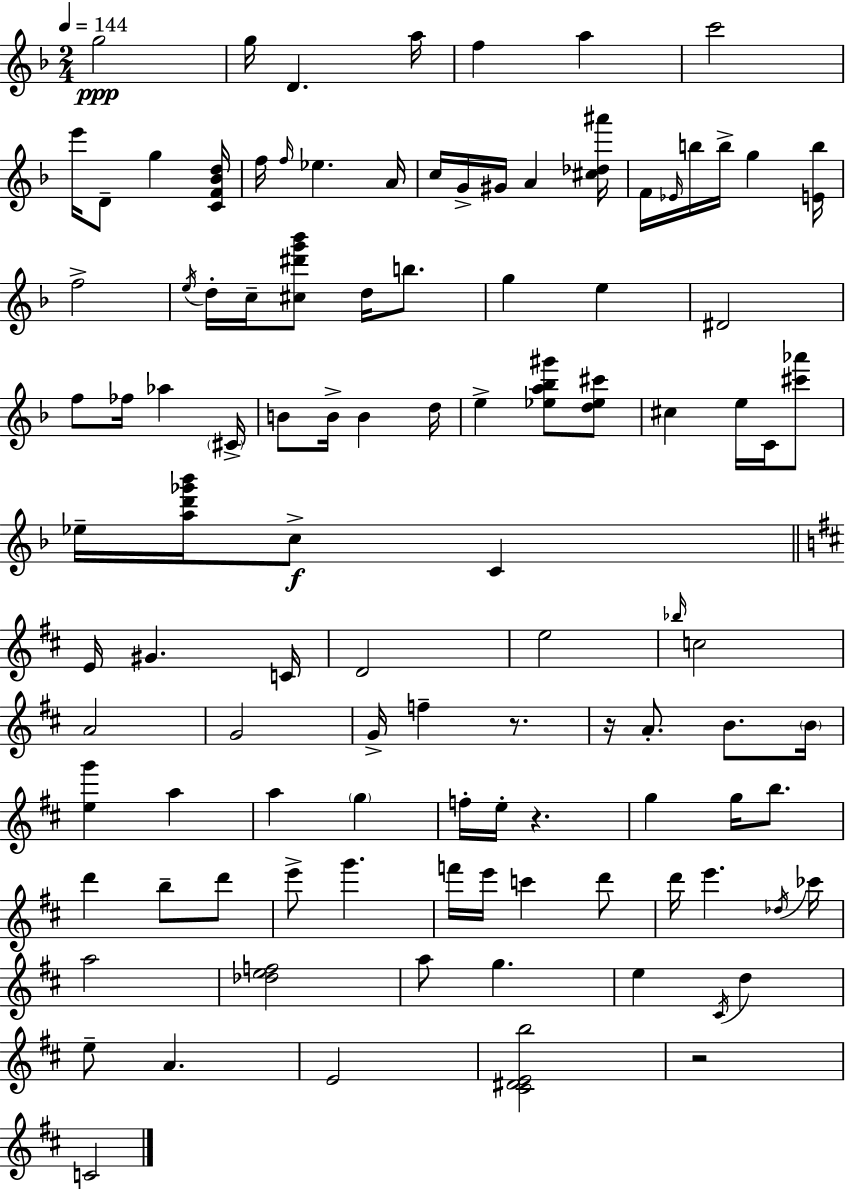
G5/h G5/s D4/q. A5/s F5/q A5/q C6/h E6/s D4/e G5/q [C4,F4,Bb4,D5]/s F5/s {F5/s} Eb5/q. A4/s C5/s G4/s G#4/s A4/q [C#5,Db5,A#6]/s F4/s {Eb4/s} B5/s B5/s G5/q [E4,B5]/s F5/h {E5/s} D5/s C5/s [C#5,D#6,G6,Bb6]/e D5/s B5/e. G5/q E5/q D#4/h F5/e Fb5/s Ab5/q C#4/s B4/e B4/s B4/q D5/s E5/q [Eb5,A5,Bb5,G#6]/e [D5,Eb5,C#6]/e C#5/q E5/s C4/s [C#6,Ab6]/e Eb5/s [A5,D6,Gb6,Bb6]/s C5/e C4/q E4/s G#4/q. C4/s D4/h E5/h {Bb5/s} C5/h A4/h G4/h G4/s F5/q R/e. R/s A4/e. B4/e. B4/s [E5,G6]/q A5/q A5/q G5/q F5/s E5/s R/q. G5/q G5/s B5/e. D6/q B5/e D6/e E6/e G6/q. F6/s E6/s C6/q D6/e D6/s E6/q. {Db5/s} Cb6/s A5/h [Db5,E5,F5]/h A5/e G5/q. E5/q {C#4/s} D5/q E5/e A4/q. E4/h [C#4,D#4,E4,B5]/h R/h C4/h